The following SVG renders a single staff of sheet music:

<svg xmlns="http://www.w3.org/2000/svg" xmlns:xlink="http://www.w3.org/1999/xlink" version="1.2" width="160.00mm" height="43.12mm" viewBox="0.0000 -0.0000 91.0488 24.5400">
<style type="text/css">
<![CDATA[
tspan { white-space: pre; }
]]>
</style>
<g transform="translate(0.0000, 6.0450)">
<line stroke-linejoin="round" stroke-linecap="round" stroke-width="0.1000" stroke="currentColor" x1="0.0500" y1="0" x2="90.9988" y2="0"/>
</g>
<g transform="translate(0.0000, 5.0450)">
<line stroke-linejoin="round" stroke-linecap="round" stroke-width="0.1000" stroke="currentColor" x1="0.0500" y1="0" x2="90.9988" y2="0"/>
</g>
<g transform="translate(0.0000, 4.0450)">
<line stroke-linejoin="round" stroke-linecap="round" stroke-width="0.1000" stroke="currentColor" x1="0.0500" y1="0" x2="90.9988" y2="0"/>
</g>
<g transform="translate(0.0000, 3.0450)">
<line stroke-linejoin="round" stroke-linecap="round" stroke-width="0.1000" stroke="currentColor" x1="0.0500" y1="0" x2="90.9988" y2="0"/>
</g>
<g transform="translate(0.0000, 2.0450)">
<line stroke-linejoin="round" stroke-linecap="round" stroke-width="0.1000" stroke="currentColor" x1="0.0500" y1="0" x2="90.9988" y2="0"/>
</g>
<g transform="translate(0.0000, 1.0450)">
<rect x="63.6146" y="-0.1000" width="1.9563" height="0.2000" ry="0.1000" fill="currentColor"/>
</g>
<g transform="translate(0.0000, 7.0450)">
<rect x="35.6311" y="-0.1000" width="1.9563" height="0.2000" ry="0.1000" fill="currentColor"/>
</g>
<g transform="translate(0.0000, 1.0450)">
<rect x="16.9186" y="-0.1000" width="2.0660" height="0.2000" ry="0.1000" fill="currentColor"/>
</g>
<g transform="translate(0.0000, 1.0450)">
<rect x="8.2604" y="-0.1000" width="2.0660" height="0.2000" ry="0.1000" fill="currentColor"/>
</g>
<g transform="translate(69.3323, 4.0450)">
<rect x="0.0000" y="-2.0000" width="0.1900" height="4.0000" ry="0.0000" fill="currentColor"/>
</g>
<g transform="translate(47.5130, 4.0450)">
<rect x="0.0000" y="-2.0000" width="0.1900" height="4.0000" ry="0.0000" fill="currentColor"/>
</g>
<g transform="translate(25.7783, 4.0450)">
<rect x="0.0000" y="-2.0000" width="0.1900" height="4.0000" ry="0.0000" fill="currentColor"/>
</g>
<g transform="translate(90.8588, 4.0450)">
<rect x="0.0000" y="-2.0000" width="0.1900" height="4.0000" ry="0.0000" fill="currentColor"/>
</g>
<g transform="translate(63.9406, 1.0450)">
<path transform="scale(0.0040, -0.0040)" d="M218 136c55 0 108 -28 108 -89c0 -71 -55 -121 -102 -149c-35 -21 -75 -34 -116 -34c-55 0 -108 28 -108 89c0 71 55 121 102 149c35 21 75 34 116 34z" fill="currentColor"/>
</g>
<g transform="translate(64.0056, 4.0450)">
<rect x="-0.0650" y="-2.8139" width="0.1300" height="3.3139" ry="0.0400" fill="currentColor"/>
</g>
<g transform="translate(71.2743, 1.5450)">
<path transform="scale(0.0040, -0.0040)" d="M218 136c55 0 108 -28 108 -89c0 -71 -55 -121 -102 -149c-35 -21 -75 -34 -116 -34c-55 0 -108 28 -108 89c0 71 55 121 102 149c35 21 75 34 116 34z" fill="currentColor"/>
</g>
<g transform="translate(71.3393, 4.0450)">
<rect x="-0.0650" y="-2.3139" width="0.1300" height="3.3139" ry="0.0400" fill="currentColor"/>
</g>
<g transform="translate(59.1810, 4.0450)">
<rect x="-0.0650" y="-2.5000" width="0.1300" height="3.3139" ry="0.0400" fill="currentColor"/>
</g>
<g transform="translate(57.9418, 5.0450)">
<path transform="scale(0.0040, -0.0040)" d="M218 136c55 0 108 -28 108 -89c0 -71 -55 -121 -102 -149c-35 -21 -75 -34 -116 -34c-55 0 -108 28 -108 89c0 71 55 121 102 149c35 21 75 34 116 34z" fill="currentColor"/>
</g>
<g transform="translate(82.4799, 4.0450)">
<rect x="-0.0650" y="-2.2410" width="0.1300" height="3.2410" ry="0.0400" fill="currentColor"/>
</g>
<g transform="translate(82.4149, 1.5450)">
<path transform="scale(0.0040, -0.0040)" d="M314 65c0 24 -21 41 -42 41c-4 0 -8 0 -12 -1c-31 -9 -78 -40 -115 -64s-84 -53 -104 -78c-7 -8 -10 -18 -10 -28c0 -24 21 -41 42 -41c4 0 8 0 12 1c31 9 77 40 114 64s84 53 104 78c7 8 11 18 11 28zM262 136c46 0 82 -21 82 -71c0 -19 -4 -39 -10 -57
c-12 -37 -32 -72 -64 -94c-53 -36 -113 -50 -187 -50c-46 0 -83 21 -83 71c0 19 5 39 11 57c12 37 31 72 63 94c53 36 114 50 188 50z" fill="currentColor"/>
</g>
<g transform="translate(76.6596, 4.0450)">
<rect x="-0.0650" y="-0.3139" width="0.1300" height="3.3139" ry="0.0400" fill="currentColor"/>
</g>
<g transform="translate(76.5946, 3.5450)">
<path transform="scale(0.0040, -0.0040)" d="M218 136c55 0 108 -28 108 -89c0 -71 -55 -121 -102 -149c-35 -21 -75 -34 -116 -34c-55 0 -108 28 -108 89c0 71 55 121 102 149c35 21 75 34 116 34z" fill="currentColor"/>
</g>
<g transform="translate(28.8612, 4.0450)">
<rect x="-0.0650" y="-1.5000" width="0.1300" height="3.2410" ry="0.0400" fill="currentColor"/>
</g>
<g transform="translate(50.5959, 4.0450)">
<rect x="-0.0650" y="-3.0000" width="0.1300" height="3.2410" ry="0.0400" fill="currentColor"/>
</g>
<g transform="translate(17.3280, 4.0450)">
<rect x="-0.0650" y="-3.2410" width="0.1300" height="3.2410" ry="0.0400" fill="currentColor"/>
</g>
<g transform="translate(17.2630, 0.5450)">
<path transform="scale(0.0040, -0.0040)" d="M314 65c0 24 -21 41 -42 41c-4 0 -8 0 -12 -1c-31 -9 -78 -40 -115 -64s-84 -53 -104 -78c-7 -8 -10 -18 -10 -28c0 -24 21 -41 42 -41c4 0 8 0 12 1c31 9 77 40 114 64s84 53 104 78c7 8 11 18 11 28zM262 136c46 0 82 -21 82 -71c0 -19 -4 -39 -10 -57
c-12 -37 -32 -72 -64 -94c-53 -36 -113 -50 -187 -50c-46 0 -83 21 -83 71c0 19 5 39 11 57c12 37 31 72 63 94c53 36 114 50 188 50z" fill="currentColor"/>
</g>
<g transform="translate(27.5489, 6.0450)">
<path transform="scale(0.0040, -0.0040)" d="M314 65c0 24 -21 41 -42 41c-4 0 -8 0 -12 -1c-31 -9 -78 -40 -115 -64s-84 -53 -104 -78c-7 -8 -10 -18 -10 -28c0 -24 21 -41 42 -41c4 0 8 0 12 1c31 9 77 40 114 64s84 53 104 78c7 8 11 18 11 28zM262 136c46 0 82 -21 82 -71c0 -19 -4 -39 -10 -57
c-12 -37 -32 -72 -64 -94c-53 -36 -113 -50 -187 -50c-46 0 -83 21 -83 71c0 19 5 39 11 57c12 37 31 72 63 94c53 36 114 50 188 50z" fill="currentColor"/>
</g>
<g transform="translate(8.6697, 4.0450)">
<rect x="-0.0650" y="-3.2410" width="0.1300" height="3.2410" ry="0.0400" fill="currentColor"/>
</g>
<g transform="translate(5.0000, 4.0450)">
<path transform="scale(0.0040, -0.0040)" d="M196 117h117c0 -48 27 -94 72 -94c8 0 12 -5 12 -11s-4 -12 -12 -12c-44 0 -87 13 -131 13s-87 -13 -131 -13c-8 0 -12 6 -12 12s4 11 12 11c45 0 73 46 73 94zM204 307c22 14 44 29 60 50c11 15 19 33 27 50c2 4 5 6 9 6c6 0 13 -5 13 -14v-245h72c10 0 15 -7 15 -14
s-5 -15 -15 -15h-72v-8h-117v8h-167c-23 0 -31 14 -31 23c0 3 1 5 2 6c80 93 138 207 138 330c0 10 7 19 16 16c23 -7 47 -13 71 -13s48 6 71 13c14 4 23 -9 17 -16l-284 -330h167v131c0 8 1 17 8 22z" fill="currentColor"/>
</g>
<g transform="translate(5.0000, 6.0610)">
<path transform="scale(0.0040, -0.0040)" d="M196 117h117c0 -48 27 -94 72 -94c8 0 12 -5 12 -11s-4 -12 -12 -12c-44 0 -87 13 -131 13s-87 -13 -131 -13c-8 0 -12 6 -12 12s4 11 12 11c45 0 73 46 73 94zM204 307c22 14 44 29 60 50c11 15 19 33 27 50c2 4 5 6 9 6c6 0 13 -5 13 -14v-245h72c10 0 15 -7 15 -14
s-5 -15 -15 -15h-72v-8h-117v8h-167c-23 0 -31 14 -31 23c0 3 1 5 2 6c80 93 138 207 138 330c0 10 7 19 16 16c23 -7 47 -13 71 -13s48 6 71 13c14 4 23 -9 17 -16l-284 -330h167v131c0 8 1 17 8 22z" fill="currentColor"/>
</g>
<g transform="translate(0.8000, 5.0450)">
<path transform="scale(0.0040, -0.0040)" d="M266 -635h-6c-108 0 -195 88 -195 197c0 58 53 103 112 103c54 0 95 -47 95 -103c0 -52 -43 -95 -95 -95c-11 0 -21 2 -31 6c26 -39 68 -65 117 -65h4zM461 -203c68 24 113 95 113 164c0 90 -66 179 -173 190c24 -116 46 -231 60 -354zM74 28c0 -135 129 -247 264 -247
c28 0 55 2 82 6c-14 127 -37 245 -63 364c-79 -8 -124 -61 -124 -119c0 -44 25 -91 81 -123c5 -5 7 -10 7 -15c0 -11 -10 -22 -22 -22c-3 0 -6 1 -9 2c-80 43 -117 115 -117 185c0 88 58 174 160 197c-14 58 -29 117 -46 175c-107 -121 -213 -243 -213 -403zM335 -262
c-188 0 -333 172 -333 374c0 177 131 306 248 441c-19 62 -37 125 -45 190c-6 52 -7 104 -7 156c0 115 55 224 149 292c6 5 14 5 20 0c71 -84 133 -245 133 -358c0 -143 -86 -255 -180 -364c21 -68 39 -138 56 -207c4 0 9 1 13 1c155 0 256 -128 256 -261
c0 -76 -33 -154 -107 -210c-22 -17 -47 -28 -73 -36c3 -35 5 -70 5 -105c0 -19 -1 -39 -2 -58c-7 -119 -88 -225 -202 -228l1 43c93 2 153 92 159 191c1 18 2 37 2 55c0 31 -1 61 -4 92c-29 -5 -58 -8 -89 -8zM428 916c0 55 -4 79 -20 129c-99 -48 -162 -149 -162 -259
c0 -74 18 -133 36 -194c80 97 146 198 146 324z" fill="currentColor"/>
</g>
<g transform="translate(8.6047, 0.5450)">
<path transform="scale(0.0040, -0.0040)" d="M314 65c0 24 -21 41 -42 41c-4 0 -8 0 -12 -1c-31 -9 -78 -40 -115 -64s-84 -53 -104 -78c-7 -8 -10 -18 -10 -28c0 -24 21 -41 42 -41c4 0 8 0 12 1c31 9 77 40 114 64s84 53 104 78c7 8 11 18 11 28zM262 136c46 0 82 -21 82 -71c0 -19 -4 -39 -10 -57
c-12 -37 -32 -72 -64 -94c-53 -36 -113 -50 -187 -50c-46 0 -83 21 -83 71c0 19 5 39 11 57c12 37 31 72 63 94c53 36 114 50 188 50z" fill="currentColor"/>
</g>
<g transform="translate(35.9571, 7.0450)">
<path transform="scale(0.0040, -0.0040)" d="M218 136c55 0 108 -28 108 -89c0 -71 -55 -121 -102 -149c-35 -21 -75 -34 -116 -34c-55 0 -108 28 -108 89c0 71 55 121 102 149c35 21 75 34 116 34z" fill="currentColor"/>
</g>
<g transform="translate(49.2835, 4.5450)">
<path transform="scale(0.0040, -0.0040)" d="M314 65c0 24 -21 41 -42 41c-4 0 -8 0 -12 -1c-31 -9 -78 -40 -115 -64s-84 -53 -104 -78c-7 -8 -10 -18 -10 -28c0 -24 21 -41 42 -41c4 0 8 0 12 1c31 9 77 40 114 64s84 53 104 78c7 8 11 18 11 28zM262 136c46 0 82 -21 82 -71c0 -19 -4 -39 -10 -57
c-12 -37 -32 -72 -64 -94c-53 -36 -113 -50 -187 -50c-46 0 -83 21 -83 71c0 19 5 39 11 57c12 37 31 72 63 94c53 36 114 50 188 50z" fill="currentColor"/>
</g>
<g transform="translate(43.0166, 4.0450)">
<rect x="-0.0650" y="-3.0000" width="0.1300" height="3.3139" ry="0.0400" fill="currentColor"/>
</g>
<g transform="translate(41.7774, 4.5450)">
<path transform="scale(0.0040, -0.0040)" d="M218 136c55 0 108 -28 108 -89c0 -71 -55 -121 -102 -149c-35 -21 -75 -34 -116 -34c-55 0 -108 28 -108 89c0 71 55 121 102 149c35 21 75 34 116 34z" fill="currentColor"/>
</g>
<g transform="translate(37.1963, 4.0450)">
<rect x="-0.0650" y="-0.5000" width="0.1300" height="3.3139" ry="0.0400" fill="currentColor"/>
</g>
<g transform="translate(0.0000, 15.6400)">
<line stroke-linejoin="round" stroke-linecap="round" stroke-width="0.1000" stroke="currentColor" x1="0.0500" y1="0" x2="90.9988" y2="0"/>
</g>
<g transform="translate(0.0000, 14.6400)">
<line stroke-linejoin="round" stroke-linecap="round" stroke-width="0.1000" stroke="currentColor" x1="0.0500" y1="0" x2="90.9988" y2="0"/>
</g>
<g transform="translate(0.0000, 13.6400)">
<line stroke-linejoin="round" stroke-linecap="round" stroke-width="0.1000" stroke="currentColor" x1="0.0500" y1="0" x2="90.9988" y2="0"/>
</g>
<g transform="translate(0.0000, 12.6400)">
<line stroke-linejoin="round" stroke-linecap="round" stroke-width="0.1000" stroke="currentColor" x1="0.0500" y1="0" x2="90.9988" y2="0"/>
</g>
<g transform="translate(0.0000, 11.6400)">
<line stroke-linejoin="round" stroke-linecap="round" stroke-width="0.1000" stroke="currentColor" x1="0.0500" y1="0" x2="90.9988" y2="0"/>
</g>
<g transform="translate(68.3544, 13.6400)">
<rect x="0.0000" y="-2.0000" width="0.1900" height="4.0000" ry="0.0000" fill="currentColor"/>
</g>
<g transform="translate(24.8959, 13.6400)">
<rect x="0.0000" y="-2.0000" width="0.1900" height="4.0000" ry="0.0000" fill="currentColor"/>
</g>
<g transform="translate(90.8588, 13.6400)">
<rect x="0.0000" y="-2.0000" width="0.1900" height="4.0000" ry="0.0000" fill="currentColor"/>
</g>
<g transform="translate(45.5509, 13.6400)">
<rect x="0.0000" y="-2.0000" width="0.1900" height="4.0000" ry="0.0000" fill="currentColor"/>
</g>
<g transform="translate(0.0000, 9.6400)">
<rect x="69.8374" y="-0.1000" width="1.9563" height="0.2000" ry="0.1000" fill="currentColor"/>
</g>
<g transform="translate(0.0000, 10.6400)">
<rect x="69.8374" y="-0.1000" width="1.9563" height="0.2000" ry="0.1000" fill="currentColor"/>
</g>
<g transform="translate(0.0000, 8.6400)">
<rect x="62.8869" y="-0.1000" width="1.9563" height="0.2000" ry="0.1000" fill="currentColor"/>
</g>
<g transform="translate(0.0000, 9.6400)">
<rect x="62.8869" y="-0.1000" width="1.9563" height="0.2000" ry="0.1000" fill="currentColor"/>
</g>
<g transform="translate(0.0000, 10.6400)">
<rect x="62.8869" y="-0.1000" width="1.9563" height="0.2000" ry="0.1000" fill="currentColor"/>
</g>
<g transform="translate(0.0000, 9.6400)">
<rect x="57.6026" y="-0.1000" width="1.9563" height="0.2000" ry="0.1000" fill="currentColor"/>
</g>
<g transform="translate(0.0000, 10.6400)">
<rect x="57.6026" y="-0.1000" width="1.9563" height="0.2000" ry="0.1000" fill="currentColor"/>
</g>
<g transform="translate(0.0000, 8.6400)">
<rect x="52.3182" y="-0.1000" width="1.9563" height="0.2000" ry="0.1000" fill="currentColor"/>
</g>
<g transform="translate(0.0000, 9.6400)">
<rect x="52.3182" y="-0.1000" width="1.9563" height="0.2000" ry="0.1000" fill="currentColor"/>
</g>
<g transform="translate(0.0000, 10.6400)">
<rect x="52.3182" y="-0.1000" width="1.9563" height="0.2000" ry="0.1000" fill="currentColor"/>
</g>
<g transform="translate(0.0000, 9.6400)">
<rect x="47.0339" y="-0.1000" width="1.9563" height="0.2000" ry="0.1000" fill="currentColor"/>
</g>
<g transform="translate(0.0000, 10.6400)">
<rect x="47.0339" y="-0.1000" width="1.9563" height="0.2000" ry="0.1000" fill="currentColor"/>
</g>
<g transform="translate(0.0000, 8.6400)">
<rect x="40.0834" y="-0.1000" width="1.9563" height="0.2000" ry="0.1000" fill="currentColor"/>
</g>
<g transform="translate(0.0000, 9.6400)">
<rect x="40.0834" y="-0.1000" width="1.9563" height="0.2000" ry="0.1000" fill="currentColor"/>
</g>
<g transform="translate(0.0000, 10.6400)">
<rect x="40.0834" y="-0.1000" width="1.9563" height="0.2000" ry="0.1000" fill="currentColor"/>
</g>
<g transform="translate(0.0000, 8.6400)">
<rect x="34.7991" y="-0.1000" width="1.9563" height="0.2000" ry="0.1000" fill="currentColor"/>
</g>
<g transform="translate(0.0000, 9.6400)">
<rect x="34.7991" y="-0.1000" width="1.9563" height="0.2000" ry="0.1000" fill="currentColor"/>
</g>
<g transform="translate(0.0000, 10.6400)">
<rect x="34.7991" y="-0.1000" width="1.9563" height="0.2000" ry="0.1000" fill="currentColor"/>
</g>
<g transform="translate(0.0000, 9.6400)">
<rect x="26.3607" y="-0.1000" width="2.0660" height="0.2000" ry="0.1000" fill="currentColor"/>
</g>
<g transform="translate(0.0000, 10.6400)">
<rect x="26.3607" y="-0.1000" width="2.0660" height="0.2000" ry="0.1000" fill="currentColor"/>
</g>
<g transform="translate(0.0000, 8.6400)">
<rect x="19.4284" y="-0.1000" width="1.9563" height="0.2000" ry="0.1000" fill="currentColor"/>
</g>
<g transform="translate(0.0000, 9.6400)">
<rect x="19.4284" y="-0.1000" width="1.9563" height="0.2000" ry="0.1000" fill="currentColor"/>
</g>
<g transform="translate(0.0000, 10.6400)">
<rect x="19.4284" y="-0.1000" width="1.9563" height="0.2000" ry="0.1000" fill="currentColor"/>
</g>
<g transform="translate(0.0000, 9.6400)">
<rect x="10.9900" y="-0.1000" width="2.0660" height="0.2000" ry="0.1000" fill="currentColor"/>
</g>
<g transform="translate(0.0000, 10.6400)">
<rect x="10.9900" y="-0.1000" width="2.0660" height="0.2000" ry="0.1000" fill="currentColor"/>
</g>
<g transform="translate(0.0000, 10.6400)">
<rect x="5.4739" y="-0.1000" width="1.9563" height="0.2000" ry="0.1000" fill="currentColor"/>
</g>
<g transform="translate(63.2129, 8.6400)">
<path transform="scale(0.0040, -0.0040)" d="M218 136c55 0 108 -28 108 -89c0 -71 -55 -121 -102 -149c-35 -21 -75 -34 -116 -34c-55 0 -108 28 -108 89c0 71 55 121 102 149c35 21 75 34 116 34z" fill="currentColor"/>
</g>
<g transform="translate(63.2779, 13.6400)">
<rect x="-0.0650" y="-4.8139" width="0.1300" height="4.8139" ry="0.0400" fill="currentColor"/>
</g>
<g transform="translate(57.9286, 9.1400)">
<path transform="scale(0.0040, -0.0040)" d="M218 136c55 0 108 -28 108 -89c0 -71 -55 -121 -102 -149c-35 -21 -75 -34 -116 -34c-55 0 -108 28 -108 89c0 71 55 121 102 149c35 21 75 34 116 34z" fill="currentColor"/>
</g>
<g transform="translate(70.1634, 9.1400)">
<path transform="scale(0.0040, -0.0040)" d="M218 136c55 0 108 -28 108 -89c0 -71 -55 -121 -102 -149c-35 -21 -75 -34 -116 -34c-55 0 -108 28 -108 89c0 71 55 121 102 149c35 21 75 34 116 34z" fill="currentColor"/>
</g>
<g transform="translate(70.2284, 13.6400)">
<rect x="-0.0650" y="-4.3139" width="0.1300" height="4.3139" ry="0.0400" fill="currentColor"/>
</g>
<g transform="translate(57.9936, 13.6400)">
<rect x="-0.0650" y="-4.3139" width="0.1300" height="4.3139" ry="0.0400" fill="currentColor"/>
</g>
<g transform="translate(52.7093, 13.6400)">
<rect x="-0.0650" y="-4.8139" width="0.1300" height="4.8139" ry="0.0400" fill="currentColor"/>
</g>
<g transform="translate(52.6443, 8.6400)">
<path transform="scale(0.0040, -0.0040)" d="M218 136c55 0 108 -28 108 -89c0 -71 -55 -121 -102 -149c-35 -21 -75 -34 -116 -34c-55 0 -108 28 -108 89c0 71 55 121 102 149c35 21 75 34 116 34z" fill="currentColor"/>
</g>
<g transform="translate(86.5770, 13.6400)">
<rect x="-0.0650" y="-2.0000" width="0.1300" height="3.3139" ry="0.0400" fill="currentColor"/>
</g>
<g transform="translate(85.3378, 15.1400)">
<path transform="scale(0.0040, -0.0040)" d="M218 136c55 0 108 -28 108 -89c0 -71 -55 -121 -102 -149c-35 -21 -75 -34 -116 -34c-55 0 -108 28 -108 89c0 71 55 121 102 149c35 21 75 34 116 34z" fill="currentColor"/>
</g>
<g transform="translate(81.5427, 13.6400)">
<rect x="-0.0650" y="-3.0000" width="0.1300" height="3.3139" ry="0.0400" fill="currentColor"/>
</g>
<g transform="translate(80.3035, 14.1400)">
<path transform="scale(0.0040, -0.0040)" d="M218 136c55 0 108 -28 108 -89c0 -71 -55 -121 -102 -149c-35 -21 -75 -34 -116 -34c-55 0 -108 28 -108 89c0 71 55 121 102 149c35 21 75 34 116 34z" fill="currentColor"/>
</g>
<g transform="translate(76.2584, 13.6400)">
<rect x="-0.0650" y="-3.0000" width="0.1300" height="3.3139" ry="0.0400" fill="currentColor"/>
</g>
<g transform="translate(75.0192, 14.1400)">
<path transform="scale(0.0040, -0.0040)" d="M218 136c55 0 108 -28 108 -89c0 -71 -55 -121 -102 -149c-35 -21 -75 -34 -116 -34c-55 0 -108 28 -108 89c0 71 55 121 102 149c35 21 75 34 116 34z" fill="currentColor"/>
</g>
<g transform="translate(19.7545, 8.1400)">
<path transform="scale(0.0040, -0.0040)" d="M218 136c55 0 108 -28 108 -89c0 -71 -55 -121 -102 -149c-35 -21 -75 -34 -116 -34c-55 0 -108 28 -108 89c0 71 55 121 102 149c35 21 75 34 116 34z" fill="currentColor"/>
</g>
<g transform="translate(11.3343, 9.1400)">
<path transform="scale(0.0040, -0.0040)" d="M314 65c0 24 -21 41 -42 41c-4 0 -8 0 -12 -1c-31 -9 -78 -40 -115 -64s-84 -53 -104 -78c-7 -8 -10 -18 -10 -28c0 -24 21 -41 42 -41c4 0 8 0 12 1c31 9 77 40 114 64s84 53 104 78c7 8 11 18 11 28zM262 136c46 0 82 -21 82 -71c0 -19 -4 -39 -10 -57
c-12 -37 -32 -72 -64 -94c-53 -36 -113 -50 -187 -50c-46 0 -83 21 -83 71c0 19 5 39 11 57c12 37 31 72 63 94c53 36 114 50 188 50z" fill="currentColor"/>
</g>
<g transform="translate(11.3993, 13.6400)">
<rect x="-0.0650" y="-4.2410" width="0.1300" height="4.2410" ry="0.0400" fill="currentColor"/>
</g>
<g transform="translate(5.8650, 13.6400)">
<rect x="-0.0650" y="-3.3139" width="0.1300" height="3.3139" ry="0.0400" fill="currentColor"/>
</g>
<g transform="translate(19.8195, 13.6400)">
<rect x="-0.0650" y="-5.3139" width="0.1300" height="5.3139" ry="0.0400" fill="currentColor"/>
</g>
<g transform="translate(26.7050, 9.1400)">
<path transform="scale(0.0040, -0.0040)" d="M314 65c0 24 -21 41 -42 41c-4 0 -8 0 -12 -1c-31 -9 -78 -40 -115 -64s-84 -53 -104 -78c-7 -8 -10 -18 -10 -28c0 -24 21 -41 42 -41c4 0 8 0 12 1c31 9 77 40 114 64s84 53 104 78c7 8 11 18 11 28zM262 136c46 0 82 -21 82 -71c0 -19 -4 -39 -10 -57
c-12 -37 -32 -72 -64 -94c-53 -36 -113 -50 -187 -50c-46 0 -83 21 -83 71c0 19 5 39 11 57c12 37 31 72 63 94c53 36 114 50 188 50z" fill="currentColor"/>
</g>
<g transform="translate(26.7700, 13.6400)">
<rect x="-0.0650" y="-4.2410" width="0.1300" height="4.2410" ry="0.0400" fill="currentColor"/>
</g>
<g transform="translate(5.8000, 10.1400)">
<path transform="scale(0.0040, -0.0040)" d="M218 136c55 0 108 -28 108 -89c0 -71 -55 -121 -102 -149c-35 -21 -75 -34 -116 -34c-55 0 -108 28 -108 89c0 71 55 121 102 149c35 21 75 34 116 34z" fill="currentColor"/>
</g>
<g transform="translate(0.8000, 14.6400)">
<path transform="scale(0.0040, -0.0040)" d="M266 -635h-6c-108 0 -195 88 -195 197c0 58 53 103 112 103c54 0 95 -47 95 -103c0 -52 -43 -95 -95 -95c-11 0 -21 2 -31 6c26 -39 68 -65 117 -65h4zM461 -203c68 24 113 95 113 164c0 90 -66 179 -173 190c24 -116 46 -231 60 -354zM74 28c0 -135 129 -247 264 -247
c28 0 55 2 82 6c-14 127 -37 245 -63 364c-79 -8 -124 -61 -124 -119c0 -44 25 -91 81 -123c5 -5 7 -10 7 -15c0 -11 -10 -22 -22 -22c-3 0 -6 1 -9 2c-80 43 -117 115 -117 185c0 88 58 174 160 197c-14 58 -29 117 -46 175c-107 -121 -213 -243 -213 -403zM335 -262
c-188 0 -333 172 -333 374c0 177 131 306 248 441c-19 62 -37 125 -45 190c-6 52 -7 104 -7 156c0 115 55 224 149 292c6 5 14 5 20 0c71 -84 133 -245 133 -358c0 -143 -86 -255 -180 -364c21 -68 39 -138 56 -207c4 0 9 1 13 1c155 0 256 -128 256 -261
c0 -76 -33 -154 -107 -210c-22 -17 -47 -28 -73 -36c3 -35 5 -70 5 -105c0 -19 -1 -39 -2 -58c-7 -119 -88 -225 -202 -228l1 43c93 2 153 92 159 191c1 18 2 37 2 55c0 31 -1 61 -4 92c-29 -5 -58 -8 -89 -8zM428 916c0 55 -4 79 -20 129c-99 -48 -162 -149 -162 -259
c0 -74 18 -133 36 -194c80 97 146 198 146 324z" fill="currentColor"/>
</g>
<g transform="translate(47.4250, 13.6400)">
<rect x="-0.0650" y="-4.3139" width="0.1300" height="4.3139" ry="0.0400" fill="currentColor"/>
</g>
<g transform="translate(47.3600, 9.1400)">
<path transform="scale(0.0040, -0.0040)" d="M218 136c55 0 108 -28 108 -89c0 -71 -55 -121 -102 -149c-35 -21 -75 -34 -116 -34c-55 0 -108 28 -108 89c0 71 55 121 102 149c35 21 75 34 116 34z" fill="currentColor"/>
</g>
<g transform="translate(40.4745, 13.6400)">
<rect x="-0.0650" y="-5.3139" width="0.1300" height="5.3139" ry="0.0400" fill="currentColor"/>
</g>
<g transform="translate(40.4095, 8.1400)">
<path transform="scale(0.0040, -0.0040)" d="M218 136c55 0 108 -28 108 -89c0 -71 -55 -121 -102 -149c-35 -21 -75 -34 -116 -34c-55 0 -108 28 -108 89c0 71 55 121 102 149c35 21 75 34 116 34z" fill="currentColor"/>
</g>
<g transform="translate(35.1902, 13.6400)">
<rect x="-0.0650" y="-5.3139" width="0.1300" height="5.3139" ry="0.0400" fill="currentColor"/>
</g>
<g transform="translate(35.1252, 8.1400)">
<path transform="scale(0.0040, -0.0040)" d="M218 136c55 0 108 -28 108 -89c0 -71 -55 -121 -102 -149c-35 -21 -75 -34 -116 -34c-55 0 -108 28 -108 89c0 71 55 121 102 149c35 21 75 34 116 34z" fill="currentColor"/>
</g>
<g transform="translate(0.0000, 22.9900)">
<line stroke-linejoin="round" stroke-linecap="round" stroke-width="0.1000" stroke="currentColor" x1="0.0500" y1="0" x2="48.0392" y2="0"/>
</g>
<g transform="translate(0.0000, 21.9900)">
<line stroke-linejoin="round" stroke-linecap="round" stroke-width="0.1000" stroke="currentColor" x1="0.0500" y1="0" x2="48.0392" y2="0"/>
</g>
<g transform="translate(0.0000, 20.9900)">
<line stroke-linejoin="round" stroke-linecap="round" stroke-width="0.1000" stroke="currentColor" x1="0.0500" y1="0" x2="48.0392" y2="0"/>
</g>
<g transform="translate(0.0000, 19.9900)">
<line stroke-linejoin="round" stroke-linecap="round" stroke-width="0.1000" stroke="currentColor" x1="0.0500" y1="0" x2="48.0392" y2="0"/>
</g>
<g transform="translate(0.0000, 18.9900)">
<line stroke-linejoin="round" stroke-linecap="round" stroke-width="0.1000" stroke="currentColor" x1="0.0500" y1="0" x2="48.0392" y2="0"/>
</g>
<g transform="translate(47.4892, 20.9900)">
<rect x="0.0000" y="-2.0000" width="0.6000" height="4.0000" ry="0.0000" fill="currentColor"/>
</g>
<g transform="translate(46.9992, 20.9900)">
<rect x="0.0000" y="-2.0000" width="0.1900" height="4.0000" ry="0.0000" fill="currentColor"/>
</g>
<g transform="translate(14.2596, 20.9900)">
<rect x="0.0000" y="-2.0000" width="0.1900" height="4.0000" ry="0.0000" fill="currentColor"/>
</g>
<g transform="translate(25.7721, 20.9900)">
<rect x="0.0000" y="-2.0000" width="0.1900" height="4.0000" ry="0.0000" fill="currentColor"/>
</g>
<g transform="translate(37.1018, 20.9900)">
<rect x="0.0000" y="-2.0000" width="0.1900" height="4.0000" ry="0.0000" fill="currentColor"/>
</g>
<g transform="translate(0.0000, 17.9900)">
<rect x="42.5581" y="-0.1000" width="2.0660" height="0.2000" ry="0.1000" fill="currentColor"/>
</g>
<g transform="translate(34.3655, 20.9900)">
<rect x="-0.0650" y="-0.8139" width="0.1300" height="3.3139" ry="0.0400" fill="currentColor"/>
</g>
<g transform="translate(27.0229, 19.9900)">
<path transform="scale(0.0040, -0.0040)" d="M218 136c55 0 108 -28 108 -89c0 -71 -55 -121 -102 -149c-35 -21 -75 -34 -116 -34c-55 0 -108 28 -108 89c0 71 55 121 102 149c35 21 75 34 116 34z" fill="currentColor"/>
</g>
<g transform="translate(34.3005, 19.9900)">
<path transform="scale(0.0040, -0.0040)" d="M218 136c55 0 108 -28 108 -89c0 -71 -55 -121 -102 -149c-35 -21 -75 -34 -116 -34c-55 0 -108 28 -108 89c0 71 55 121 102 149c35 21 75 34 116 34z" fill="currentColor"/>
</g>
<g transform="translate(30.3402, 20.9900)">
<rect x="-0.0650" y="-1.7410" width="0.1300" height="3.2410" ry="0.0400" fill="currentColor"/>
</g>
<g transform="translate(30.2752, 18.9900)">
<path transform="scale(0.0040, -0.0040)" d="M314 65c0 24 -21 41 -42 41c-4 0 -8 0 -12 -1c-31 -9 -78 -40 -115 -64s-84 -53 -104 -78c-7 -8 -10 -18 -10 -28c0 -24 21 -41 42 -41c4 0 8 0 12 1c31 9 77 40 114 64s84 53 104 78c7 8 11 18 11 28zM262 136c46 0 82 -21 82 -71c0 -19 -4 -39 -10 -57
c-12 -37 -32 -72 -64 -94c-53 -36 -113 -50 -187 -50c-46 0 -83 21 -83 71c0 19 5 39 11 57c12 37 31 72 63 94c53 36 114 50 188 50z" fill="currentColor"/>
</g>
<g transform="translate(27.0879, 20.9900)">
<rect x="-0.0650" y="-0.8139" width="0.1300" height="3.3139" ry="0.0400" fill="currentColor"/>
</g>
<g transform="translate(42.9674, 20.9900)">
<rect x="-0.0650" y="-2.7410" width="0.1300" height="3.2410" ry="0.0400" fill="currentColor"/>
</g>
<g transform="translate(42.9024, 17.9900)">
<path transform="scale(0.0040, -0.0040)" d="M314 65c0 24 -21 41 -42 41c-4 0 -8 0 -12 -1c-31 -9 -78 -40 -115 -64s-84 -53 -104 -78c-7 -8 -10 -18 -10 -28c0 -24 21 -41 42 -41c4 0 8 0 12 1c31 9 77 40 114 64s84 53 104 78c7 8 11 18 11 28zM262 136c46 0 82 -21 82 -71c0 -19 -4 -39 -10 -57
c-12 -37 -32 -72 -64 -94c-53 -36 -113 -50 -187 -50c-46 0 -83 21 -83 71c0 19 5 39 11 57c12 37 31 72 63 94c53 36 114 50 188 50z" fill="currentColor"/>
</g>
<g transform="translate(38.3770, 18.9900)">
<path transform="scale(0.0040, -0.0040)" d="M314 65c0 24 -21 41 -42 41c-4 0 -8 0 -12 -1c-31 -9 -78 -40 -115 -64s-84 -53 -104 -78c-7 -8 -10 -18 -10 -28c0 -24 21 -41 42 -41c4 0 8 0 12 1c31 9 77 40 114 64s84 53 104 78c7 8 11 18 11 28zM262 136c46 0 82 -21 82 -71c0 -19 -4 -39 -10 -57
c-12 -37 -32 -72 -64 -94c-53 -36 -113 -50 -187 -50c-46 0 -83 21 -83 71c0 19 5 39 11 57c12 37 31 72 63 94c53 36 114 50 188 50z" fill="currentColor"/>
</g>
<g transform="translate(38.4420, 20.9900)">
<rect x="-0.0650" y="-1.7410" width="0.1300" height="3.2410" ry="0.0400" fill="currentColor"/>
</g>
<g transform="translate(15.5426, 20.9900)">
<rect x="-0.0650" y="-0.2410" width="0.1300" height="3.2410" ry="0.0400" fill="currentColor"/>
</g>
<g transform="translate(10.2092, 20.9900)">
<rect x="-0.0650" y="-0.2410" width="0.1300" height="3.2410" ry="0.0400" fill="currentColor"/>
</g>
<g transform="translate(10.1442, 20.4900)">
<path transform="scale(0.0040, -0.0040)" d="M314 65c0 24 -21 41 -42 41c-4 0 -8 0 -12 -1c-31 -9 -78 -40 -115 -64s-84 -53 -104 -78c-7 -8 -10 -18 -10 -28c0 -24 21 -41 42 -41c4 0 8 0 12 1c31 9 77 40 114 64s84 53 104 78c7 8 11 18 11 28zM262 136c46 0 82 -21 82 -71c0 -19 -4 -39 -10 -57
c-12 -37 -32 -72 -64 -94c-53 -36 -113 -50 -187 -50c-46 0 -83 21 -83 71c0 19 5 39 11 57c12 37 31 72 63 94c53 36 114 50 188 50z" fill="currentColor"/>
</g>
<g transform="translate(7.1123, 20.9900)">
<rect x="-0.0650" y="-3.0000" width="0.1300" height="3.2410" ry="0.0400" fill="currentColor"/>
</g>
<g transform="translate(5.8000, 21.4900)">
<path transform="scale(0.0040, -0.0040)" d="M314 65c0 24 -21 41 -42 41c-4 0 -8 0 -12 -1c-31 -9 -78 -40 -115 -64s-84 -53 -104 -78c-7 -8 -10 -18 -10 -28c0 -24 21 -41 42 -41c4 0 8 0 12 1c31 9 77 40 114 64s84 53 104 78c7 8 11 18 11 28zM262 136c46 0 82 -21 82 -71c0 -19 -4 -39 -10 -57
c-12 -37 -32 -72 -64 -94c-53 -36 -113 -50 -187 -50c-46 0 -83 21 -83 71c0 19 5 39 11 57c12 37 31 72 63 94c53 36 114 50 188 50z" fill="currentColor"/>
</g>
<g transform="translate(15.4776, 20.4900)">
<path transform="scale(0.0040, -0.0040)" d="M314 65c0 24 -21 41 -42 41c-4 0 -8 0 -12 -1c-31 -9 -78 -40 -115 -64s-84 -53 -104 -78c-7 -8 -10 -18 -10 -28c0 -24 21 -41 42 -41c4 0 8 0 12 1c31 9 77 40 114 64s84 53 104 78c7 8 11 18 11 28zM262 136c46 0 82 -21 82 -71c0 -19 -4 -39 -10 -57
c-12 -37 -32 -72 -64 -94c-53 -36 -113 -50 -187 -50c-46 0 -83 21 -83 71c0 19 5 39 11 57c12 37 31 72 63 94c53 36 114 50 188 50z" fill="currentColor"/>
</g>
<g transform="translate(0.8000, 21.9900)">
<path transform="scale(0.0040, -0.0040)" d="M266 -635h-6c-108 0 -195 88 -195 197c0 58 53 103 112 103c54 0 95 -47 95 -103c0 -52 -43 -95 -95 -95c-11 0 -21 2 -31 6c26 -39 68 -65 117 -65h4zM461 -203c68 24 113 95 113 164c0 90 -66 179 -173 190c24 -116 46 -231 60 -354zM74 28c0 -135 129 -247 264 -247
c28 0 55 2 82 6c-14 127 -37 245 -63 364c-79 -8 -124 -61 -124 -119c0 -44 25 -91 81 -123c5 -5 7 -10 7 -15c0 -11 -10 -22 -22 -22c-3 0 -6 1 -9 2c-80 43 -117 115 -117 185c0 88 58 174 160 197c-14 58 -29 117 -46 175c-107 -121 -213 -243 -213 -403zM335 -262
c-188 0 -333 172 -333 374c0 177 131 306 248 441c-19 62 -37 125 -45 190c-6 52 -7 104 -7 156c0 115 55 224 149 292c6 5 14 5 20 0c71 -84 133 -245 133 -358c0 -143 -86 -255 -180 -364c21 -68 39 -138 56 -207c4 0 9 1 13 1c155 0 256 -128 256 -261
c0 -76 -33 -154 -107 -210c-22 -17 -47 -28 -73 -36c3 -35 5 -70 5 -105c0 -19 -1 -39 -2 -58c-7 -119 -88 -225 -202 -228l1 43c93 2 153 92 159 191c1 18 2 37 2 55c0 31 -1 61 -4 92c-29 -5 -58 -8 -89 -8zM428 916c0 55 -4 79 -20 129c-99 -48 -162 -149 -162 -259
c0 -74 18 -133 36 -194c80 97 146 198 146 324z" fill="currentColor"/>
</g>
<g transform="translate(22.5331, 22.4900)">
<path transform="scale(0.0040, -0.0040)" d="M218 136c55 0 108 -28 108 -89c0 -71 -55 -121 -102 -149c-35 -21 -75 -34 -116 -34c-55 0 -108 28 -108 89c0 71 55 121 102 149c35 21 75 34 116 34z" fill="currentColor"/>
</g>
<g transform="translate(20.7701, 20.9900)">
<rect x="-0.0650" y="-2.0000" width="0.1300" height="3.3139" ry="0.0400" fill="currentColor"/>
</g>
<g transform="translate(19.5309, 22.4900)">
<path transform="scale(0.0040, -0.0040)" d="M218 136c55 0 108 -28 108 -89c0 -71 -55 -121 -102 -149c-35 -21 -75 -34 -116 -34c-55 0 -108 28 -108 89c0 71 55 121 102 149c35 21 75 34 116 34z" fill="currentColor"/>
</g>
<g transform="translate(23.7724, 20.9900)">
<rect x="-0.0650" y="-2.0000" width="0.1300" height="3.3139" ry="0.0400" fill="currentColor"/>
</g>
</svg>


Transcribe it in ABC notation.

X:1
T:
M:4/4
L:1/8
K:C
b4 b4 | E4 C2 A2 | A4 G2 a2 | g2 c2 g4 |
b2 d'4 f'2 | d'4 f'2 f'2 | d'2 e'2 d'2 e'2 | d'2 A2 A2 F2 |
A4 c4 | c4 F2 F2 | d2 f4 d2 | f4 a4 |]